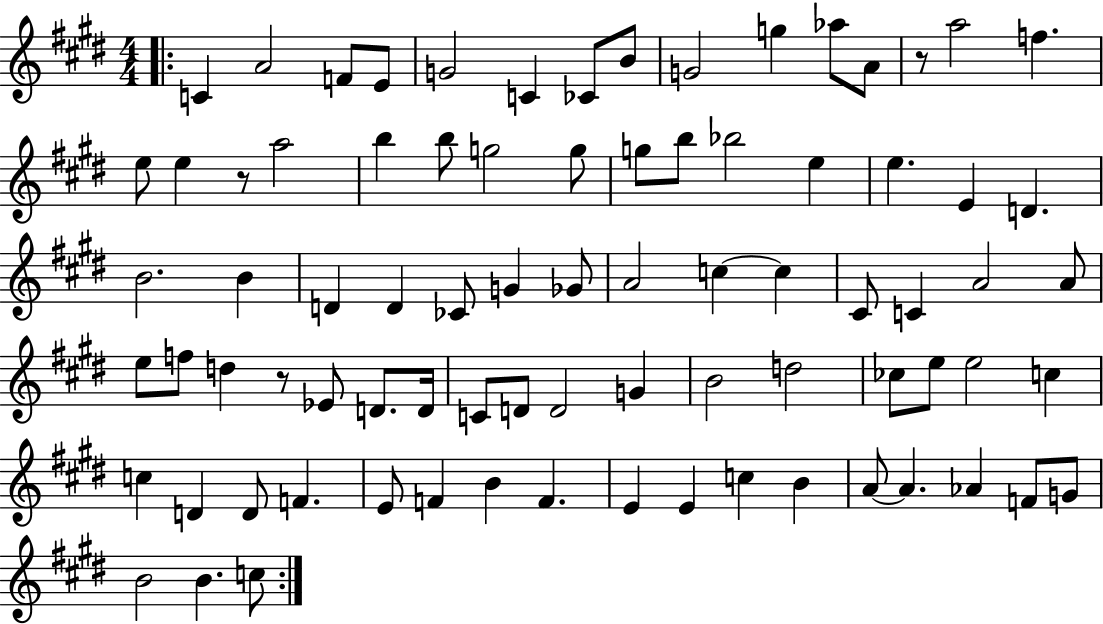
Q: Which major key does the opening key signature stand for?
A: E major